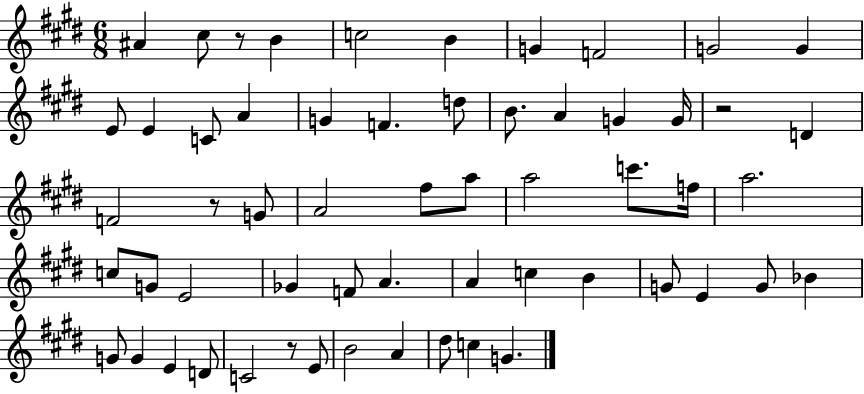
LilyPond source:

{
  \clef treble
  \numericTimeSignature
  \time 6/8
  \key e \major
  ais'4 cis''8 r8 b'4 | c''2 b'4 | g'4 f'2 | g'2 g'4 | \break e'8 e'4 c'8 a'4 | g'4 f'4. d''8 | b'8. a'4 g'4 g'16 | r2 d'4 | \break f'2 r8 g'8 | a'2 fis''8 a''8 | a''2 c'''8. f''16 | a''2. | \break c''8 g'8 e'2 | ges'4 f'8 a'4. | a'4 c''4 b'4 | g'8 e'4 g'8 bes'4 | \break g'8 g'4 e'4 d'8 | c'2 r8 e'8 | b'2 a'4 | dis''8 c''4 g'4. | \break \bar "|."
}